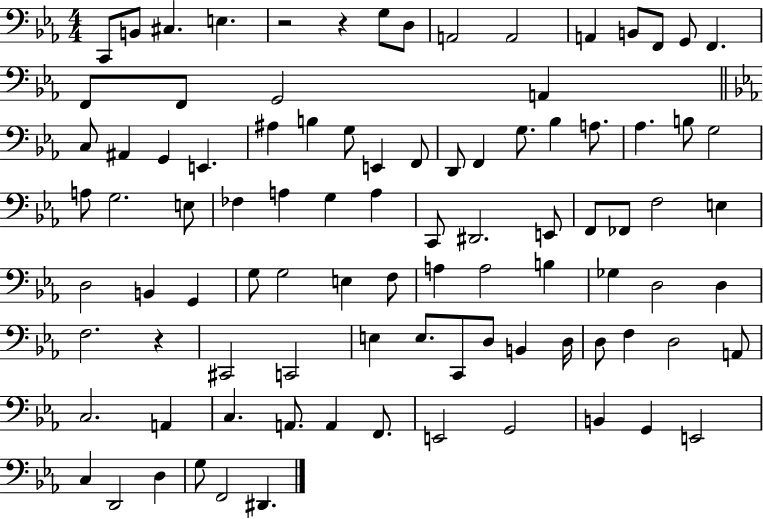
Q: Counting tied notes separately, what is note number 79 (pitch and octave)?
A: A2